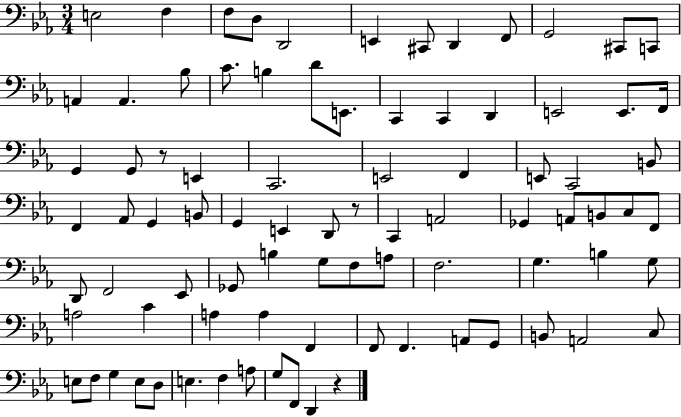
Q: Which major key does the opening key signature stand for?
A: Eb major